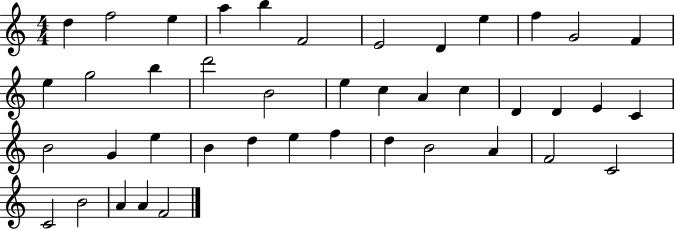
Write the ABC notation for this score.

X:1
T:
M:4/4
L:1/8
K:C
d2 f4 e2 | a2 b2 F4 | E4 D2 e2 | f2 G4 F2 |
e2 g4 b2 | d'4 B4 | e2 c2 A2 c2 | D2 D2 E2 C2 |
B4 G2 e2 | B2 d2 e2 f2 | d2 B4 A2 | F4 C4 |
C4 B4 | A2 A2 F4 |]